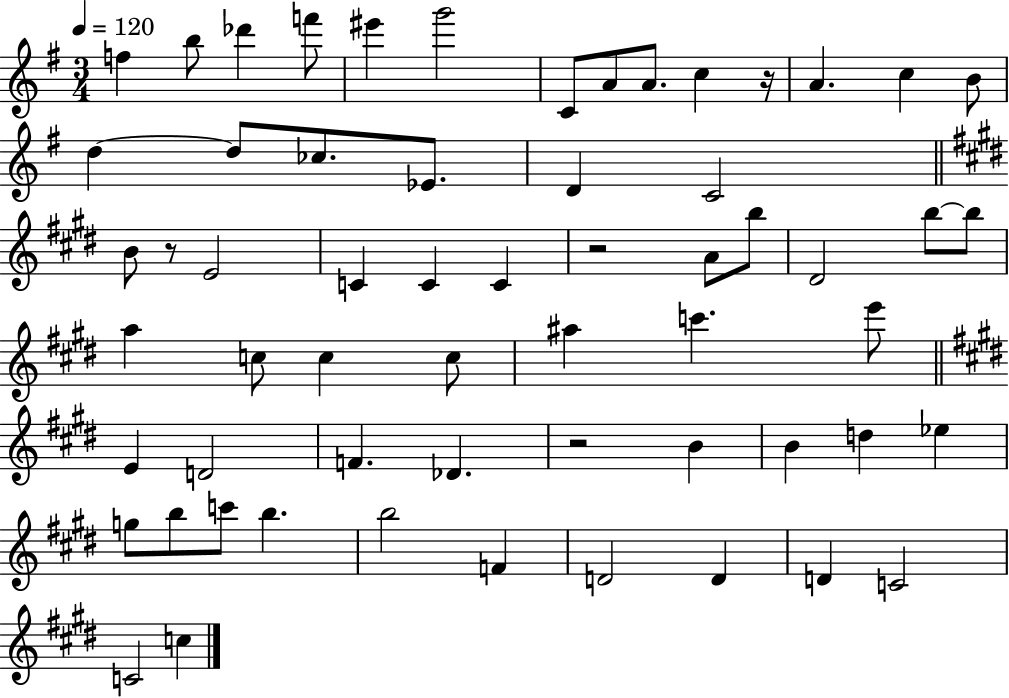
F5/q B5/e Db6/q F6/e E#6/q G6/h C4/e A4/e A4/e. C5/q R/s A4/q. C5/q B4/e D5/q D5/e Cb5/e. Eb4/e. D4/q C4/h B4/e R/e E4/h C4/q C4/q C4/q R/h A4/e B5/e D#4/h B5/e B5/e A5/q C5/e C5/q C5/e A#5/q C6/q. E6/e E4/q D4/h F4/q. Db4/q. R/h B4/q B4/q D5/q Eb5/q G5/e B5/e C6/e B5/q. B5/h F4/q D4/h D4/q D4/q C4/h C4/h C5/q